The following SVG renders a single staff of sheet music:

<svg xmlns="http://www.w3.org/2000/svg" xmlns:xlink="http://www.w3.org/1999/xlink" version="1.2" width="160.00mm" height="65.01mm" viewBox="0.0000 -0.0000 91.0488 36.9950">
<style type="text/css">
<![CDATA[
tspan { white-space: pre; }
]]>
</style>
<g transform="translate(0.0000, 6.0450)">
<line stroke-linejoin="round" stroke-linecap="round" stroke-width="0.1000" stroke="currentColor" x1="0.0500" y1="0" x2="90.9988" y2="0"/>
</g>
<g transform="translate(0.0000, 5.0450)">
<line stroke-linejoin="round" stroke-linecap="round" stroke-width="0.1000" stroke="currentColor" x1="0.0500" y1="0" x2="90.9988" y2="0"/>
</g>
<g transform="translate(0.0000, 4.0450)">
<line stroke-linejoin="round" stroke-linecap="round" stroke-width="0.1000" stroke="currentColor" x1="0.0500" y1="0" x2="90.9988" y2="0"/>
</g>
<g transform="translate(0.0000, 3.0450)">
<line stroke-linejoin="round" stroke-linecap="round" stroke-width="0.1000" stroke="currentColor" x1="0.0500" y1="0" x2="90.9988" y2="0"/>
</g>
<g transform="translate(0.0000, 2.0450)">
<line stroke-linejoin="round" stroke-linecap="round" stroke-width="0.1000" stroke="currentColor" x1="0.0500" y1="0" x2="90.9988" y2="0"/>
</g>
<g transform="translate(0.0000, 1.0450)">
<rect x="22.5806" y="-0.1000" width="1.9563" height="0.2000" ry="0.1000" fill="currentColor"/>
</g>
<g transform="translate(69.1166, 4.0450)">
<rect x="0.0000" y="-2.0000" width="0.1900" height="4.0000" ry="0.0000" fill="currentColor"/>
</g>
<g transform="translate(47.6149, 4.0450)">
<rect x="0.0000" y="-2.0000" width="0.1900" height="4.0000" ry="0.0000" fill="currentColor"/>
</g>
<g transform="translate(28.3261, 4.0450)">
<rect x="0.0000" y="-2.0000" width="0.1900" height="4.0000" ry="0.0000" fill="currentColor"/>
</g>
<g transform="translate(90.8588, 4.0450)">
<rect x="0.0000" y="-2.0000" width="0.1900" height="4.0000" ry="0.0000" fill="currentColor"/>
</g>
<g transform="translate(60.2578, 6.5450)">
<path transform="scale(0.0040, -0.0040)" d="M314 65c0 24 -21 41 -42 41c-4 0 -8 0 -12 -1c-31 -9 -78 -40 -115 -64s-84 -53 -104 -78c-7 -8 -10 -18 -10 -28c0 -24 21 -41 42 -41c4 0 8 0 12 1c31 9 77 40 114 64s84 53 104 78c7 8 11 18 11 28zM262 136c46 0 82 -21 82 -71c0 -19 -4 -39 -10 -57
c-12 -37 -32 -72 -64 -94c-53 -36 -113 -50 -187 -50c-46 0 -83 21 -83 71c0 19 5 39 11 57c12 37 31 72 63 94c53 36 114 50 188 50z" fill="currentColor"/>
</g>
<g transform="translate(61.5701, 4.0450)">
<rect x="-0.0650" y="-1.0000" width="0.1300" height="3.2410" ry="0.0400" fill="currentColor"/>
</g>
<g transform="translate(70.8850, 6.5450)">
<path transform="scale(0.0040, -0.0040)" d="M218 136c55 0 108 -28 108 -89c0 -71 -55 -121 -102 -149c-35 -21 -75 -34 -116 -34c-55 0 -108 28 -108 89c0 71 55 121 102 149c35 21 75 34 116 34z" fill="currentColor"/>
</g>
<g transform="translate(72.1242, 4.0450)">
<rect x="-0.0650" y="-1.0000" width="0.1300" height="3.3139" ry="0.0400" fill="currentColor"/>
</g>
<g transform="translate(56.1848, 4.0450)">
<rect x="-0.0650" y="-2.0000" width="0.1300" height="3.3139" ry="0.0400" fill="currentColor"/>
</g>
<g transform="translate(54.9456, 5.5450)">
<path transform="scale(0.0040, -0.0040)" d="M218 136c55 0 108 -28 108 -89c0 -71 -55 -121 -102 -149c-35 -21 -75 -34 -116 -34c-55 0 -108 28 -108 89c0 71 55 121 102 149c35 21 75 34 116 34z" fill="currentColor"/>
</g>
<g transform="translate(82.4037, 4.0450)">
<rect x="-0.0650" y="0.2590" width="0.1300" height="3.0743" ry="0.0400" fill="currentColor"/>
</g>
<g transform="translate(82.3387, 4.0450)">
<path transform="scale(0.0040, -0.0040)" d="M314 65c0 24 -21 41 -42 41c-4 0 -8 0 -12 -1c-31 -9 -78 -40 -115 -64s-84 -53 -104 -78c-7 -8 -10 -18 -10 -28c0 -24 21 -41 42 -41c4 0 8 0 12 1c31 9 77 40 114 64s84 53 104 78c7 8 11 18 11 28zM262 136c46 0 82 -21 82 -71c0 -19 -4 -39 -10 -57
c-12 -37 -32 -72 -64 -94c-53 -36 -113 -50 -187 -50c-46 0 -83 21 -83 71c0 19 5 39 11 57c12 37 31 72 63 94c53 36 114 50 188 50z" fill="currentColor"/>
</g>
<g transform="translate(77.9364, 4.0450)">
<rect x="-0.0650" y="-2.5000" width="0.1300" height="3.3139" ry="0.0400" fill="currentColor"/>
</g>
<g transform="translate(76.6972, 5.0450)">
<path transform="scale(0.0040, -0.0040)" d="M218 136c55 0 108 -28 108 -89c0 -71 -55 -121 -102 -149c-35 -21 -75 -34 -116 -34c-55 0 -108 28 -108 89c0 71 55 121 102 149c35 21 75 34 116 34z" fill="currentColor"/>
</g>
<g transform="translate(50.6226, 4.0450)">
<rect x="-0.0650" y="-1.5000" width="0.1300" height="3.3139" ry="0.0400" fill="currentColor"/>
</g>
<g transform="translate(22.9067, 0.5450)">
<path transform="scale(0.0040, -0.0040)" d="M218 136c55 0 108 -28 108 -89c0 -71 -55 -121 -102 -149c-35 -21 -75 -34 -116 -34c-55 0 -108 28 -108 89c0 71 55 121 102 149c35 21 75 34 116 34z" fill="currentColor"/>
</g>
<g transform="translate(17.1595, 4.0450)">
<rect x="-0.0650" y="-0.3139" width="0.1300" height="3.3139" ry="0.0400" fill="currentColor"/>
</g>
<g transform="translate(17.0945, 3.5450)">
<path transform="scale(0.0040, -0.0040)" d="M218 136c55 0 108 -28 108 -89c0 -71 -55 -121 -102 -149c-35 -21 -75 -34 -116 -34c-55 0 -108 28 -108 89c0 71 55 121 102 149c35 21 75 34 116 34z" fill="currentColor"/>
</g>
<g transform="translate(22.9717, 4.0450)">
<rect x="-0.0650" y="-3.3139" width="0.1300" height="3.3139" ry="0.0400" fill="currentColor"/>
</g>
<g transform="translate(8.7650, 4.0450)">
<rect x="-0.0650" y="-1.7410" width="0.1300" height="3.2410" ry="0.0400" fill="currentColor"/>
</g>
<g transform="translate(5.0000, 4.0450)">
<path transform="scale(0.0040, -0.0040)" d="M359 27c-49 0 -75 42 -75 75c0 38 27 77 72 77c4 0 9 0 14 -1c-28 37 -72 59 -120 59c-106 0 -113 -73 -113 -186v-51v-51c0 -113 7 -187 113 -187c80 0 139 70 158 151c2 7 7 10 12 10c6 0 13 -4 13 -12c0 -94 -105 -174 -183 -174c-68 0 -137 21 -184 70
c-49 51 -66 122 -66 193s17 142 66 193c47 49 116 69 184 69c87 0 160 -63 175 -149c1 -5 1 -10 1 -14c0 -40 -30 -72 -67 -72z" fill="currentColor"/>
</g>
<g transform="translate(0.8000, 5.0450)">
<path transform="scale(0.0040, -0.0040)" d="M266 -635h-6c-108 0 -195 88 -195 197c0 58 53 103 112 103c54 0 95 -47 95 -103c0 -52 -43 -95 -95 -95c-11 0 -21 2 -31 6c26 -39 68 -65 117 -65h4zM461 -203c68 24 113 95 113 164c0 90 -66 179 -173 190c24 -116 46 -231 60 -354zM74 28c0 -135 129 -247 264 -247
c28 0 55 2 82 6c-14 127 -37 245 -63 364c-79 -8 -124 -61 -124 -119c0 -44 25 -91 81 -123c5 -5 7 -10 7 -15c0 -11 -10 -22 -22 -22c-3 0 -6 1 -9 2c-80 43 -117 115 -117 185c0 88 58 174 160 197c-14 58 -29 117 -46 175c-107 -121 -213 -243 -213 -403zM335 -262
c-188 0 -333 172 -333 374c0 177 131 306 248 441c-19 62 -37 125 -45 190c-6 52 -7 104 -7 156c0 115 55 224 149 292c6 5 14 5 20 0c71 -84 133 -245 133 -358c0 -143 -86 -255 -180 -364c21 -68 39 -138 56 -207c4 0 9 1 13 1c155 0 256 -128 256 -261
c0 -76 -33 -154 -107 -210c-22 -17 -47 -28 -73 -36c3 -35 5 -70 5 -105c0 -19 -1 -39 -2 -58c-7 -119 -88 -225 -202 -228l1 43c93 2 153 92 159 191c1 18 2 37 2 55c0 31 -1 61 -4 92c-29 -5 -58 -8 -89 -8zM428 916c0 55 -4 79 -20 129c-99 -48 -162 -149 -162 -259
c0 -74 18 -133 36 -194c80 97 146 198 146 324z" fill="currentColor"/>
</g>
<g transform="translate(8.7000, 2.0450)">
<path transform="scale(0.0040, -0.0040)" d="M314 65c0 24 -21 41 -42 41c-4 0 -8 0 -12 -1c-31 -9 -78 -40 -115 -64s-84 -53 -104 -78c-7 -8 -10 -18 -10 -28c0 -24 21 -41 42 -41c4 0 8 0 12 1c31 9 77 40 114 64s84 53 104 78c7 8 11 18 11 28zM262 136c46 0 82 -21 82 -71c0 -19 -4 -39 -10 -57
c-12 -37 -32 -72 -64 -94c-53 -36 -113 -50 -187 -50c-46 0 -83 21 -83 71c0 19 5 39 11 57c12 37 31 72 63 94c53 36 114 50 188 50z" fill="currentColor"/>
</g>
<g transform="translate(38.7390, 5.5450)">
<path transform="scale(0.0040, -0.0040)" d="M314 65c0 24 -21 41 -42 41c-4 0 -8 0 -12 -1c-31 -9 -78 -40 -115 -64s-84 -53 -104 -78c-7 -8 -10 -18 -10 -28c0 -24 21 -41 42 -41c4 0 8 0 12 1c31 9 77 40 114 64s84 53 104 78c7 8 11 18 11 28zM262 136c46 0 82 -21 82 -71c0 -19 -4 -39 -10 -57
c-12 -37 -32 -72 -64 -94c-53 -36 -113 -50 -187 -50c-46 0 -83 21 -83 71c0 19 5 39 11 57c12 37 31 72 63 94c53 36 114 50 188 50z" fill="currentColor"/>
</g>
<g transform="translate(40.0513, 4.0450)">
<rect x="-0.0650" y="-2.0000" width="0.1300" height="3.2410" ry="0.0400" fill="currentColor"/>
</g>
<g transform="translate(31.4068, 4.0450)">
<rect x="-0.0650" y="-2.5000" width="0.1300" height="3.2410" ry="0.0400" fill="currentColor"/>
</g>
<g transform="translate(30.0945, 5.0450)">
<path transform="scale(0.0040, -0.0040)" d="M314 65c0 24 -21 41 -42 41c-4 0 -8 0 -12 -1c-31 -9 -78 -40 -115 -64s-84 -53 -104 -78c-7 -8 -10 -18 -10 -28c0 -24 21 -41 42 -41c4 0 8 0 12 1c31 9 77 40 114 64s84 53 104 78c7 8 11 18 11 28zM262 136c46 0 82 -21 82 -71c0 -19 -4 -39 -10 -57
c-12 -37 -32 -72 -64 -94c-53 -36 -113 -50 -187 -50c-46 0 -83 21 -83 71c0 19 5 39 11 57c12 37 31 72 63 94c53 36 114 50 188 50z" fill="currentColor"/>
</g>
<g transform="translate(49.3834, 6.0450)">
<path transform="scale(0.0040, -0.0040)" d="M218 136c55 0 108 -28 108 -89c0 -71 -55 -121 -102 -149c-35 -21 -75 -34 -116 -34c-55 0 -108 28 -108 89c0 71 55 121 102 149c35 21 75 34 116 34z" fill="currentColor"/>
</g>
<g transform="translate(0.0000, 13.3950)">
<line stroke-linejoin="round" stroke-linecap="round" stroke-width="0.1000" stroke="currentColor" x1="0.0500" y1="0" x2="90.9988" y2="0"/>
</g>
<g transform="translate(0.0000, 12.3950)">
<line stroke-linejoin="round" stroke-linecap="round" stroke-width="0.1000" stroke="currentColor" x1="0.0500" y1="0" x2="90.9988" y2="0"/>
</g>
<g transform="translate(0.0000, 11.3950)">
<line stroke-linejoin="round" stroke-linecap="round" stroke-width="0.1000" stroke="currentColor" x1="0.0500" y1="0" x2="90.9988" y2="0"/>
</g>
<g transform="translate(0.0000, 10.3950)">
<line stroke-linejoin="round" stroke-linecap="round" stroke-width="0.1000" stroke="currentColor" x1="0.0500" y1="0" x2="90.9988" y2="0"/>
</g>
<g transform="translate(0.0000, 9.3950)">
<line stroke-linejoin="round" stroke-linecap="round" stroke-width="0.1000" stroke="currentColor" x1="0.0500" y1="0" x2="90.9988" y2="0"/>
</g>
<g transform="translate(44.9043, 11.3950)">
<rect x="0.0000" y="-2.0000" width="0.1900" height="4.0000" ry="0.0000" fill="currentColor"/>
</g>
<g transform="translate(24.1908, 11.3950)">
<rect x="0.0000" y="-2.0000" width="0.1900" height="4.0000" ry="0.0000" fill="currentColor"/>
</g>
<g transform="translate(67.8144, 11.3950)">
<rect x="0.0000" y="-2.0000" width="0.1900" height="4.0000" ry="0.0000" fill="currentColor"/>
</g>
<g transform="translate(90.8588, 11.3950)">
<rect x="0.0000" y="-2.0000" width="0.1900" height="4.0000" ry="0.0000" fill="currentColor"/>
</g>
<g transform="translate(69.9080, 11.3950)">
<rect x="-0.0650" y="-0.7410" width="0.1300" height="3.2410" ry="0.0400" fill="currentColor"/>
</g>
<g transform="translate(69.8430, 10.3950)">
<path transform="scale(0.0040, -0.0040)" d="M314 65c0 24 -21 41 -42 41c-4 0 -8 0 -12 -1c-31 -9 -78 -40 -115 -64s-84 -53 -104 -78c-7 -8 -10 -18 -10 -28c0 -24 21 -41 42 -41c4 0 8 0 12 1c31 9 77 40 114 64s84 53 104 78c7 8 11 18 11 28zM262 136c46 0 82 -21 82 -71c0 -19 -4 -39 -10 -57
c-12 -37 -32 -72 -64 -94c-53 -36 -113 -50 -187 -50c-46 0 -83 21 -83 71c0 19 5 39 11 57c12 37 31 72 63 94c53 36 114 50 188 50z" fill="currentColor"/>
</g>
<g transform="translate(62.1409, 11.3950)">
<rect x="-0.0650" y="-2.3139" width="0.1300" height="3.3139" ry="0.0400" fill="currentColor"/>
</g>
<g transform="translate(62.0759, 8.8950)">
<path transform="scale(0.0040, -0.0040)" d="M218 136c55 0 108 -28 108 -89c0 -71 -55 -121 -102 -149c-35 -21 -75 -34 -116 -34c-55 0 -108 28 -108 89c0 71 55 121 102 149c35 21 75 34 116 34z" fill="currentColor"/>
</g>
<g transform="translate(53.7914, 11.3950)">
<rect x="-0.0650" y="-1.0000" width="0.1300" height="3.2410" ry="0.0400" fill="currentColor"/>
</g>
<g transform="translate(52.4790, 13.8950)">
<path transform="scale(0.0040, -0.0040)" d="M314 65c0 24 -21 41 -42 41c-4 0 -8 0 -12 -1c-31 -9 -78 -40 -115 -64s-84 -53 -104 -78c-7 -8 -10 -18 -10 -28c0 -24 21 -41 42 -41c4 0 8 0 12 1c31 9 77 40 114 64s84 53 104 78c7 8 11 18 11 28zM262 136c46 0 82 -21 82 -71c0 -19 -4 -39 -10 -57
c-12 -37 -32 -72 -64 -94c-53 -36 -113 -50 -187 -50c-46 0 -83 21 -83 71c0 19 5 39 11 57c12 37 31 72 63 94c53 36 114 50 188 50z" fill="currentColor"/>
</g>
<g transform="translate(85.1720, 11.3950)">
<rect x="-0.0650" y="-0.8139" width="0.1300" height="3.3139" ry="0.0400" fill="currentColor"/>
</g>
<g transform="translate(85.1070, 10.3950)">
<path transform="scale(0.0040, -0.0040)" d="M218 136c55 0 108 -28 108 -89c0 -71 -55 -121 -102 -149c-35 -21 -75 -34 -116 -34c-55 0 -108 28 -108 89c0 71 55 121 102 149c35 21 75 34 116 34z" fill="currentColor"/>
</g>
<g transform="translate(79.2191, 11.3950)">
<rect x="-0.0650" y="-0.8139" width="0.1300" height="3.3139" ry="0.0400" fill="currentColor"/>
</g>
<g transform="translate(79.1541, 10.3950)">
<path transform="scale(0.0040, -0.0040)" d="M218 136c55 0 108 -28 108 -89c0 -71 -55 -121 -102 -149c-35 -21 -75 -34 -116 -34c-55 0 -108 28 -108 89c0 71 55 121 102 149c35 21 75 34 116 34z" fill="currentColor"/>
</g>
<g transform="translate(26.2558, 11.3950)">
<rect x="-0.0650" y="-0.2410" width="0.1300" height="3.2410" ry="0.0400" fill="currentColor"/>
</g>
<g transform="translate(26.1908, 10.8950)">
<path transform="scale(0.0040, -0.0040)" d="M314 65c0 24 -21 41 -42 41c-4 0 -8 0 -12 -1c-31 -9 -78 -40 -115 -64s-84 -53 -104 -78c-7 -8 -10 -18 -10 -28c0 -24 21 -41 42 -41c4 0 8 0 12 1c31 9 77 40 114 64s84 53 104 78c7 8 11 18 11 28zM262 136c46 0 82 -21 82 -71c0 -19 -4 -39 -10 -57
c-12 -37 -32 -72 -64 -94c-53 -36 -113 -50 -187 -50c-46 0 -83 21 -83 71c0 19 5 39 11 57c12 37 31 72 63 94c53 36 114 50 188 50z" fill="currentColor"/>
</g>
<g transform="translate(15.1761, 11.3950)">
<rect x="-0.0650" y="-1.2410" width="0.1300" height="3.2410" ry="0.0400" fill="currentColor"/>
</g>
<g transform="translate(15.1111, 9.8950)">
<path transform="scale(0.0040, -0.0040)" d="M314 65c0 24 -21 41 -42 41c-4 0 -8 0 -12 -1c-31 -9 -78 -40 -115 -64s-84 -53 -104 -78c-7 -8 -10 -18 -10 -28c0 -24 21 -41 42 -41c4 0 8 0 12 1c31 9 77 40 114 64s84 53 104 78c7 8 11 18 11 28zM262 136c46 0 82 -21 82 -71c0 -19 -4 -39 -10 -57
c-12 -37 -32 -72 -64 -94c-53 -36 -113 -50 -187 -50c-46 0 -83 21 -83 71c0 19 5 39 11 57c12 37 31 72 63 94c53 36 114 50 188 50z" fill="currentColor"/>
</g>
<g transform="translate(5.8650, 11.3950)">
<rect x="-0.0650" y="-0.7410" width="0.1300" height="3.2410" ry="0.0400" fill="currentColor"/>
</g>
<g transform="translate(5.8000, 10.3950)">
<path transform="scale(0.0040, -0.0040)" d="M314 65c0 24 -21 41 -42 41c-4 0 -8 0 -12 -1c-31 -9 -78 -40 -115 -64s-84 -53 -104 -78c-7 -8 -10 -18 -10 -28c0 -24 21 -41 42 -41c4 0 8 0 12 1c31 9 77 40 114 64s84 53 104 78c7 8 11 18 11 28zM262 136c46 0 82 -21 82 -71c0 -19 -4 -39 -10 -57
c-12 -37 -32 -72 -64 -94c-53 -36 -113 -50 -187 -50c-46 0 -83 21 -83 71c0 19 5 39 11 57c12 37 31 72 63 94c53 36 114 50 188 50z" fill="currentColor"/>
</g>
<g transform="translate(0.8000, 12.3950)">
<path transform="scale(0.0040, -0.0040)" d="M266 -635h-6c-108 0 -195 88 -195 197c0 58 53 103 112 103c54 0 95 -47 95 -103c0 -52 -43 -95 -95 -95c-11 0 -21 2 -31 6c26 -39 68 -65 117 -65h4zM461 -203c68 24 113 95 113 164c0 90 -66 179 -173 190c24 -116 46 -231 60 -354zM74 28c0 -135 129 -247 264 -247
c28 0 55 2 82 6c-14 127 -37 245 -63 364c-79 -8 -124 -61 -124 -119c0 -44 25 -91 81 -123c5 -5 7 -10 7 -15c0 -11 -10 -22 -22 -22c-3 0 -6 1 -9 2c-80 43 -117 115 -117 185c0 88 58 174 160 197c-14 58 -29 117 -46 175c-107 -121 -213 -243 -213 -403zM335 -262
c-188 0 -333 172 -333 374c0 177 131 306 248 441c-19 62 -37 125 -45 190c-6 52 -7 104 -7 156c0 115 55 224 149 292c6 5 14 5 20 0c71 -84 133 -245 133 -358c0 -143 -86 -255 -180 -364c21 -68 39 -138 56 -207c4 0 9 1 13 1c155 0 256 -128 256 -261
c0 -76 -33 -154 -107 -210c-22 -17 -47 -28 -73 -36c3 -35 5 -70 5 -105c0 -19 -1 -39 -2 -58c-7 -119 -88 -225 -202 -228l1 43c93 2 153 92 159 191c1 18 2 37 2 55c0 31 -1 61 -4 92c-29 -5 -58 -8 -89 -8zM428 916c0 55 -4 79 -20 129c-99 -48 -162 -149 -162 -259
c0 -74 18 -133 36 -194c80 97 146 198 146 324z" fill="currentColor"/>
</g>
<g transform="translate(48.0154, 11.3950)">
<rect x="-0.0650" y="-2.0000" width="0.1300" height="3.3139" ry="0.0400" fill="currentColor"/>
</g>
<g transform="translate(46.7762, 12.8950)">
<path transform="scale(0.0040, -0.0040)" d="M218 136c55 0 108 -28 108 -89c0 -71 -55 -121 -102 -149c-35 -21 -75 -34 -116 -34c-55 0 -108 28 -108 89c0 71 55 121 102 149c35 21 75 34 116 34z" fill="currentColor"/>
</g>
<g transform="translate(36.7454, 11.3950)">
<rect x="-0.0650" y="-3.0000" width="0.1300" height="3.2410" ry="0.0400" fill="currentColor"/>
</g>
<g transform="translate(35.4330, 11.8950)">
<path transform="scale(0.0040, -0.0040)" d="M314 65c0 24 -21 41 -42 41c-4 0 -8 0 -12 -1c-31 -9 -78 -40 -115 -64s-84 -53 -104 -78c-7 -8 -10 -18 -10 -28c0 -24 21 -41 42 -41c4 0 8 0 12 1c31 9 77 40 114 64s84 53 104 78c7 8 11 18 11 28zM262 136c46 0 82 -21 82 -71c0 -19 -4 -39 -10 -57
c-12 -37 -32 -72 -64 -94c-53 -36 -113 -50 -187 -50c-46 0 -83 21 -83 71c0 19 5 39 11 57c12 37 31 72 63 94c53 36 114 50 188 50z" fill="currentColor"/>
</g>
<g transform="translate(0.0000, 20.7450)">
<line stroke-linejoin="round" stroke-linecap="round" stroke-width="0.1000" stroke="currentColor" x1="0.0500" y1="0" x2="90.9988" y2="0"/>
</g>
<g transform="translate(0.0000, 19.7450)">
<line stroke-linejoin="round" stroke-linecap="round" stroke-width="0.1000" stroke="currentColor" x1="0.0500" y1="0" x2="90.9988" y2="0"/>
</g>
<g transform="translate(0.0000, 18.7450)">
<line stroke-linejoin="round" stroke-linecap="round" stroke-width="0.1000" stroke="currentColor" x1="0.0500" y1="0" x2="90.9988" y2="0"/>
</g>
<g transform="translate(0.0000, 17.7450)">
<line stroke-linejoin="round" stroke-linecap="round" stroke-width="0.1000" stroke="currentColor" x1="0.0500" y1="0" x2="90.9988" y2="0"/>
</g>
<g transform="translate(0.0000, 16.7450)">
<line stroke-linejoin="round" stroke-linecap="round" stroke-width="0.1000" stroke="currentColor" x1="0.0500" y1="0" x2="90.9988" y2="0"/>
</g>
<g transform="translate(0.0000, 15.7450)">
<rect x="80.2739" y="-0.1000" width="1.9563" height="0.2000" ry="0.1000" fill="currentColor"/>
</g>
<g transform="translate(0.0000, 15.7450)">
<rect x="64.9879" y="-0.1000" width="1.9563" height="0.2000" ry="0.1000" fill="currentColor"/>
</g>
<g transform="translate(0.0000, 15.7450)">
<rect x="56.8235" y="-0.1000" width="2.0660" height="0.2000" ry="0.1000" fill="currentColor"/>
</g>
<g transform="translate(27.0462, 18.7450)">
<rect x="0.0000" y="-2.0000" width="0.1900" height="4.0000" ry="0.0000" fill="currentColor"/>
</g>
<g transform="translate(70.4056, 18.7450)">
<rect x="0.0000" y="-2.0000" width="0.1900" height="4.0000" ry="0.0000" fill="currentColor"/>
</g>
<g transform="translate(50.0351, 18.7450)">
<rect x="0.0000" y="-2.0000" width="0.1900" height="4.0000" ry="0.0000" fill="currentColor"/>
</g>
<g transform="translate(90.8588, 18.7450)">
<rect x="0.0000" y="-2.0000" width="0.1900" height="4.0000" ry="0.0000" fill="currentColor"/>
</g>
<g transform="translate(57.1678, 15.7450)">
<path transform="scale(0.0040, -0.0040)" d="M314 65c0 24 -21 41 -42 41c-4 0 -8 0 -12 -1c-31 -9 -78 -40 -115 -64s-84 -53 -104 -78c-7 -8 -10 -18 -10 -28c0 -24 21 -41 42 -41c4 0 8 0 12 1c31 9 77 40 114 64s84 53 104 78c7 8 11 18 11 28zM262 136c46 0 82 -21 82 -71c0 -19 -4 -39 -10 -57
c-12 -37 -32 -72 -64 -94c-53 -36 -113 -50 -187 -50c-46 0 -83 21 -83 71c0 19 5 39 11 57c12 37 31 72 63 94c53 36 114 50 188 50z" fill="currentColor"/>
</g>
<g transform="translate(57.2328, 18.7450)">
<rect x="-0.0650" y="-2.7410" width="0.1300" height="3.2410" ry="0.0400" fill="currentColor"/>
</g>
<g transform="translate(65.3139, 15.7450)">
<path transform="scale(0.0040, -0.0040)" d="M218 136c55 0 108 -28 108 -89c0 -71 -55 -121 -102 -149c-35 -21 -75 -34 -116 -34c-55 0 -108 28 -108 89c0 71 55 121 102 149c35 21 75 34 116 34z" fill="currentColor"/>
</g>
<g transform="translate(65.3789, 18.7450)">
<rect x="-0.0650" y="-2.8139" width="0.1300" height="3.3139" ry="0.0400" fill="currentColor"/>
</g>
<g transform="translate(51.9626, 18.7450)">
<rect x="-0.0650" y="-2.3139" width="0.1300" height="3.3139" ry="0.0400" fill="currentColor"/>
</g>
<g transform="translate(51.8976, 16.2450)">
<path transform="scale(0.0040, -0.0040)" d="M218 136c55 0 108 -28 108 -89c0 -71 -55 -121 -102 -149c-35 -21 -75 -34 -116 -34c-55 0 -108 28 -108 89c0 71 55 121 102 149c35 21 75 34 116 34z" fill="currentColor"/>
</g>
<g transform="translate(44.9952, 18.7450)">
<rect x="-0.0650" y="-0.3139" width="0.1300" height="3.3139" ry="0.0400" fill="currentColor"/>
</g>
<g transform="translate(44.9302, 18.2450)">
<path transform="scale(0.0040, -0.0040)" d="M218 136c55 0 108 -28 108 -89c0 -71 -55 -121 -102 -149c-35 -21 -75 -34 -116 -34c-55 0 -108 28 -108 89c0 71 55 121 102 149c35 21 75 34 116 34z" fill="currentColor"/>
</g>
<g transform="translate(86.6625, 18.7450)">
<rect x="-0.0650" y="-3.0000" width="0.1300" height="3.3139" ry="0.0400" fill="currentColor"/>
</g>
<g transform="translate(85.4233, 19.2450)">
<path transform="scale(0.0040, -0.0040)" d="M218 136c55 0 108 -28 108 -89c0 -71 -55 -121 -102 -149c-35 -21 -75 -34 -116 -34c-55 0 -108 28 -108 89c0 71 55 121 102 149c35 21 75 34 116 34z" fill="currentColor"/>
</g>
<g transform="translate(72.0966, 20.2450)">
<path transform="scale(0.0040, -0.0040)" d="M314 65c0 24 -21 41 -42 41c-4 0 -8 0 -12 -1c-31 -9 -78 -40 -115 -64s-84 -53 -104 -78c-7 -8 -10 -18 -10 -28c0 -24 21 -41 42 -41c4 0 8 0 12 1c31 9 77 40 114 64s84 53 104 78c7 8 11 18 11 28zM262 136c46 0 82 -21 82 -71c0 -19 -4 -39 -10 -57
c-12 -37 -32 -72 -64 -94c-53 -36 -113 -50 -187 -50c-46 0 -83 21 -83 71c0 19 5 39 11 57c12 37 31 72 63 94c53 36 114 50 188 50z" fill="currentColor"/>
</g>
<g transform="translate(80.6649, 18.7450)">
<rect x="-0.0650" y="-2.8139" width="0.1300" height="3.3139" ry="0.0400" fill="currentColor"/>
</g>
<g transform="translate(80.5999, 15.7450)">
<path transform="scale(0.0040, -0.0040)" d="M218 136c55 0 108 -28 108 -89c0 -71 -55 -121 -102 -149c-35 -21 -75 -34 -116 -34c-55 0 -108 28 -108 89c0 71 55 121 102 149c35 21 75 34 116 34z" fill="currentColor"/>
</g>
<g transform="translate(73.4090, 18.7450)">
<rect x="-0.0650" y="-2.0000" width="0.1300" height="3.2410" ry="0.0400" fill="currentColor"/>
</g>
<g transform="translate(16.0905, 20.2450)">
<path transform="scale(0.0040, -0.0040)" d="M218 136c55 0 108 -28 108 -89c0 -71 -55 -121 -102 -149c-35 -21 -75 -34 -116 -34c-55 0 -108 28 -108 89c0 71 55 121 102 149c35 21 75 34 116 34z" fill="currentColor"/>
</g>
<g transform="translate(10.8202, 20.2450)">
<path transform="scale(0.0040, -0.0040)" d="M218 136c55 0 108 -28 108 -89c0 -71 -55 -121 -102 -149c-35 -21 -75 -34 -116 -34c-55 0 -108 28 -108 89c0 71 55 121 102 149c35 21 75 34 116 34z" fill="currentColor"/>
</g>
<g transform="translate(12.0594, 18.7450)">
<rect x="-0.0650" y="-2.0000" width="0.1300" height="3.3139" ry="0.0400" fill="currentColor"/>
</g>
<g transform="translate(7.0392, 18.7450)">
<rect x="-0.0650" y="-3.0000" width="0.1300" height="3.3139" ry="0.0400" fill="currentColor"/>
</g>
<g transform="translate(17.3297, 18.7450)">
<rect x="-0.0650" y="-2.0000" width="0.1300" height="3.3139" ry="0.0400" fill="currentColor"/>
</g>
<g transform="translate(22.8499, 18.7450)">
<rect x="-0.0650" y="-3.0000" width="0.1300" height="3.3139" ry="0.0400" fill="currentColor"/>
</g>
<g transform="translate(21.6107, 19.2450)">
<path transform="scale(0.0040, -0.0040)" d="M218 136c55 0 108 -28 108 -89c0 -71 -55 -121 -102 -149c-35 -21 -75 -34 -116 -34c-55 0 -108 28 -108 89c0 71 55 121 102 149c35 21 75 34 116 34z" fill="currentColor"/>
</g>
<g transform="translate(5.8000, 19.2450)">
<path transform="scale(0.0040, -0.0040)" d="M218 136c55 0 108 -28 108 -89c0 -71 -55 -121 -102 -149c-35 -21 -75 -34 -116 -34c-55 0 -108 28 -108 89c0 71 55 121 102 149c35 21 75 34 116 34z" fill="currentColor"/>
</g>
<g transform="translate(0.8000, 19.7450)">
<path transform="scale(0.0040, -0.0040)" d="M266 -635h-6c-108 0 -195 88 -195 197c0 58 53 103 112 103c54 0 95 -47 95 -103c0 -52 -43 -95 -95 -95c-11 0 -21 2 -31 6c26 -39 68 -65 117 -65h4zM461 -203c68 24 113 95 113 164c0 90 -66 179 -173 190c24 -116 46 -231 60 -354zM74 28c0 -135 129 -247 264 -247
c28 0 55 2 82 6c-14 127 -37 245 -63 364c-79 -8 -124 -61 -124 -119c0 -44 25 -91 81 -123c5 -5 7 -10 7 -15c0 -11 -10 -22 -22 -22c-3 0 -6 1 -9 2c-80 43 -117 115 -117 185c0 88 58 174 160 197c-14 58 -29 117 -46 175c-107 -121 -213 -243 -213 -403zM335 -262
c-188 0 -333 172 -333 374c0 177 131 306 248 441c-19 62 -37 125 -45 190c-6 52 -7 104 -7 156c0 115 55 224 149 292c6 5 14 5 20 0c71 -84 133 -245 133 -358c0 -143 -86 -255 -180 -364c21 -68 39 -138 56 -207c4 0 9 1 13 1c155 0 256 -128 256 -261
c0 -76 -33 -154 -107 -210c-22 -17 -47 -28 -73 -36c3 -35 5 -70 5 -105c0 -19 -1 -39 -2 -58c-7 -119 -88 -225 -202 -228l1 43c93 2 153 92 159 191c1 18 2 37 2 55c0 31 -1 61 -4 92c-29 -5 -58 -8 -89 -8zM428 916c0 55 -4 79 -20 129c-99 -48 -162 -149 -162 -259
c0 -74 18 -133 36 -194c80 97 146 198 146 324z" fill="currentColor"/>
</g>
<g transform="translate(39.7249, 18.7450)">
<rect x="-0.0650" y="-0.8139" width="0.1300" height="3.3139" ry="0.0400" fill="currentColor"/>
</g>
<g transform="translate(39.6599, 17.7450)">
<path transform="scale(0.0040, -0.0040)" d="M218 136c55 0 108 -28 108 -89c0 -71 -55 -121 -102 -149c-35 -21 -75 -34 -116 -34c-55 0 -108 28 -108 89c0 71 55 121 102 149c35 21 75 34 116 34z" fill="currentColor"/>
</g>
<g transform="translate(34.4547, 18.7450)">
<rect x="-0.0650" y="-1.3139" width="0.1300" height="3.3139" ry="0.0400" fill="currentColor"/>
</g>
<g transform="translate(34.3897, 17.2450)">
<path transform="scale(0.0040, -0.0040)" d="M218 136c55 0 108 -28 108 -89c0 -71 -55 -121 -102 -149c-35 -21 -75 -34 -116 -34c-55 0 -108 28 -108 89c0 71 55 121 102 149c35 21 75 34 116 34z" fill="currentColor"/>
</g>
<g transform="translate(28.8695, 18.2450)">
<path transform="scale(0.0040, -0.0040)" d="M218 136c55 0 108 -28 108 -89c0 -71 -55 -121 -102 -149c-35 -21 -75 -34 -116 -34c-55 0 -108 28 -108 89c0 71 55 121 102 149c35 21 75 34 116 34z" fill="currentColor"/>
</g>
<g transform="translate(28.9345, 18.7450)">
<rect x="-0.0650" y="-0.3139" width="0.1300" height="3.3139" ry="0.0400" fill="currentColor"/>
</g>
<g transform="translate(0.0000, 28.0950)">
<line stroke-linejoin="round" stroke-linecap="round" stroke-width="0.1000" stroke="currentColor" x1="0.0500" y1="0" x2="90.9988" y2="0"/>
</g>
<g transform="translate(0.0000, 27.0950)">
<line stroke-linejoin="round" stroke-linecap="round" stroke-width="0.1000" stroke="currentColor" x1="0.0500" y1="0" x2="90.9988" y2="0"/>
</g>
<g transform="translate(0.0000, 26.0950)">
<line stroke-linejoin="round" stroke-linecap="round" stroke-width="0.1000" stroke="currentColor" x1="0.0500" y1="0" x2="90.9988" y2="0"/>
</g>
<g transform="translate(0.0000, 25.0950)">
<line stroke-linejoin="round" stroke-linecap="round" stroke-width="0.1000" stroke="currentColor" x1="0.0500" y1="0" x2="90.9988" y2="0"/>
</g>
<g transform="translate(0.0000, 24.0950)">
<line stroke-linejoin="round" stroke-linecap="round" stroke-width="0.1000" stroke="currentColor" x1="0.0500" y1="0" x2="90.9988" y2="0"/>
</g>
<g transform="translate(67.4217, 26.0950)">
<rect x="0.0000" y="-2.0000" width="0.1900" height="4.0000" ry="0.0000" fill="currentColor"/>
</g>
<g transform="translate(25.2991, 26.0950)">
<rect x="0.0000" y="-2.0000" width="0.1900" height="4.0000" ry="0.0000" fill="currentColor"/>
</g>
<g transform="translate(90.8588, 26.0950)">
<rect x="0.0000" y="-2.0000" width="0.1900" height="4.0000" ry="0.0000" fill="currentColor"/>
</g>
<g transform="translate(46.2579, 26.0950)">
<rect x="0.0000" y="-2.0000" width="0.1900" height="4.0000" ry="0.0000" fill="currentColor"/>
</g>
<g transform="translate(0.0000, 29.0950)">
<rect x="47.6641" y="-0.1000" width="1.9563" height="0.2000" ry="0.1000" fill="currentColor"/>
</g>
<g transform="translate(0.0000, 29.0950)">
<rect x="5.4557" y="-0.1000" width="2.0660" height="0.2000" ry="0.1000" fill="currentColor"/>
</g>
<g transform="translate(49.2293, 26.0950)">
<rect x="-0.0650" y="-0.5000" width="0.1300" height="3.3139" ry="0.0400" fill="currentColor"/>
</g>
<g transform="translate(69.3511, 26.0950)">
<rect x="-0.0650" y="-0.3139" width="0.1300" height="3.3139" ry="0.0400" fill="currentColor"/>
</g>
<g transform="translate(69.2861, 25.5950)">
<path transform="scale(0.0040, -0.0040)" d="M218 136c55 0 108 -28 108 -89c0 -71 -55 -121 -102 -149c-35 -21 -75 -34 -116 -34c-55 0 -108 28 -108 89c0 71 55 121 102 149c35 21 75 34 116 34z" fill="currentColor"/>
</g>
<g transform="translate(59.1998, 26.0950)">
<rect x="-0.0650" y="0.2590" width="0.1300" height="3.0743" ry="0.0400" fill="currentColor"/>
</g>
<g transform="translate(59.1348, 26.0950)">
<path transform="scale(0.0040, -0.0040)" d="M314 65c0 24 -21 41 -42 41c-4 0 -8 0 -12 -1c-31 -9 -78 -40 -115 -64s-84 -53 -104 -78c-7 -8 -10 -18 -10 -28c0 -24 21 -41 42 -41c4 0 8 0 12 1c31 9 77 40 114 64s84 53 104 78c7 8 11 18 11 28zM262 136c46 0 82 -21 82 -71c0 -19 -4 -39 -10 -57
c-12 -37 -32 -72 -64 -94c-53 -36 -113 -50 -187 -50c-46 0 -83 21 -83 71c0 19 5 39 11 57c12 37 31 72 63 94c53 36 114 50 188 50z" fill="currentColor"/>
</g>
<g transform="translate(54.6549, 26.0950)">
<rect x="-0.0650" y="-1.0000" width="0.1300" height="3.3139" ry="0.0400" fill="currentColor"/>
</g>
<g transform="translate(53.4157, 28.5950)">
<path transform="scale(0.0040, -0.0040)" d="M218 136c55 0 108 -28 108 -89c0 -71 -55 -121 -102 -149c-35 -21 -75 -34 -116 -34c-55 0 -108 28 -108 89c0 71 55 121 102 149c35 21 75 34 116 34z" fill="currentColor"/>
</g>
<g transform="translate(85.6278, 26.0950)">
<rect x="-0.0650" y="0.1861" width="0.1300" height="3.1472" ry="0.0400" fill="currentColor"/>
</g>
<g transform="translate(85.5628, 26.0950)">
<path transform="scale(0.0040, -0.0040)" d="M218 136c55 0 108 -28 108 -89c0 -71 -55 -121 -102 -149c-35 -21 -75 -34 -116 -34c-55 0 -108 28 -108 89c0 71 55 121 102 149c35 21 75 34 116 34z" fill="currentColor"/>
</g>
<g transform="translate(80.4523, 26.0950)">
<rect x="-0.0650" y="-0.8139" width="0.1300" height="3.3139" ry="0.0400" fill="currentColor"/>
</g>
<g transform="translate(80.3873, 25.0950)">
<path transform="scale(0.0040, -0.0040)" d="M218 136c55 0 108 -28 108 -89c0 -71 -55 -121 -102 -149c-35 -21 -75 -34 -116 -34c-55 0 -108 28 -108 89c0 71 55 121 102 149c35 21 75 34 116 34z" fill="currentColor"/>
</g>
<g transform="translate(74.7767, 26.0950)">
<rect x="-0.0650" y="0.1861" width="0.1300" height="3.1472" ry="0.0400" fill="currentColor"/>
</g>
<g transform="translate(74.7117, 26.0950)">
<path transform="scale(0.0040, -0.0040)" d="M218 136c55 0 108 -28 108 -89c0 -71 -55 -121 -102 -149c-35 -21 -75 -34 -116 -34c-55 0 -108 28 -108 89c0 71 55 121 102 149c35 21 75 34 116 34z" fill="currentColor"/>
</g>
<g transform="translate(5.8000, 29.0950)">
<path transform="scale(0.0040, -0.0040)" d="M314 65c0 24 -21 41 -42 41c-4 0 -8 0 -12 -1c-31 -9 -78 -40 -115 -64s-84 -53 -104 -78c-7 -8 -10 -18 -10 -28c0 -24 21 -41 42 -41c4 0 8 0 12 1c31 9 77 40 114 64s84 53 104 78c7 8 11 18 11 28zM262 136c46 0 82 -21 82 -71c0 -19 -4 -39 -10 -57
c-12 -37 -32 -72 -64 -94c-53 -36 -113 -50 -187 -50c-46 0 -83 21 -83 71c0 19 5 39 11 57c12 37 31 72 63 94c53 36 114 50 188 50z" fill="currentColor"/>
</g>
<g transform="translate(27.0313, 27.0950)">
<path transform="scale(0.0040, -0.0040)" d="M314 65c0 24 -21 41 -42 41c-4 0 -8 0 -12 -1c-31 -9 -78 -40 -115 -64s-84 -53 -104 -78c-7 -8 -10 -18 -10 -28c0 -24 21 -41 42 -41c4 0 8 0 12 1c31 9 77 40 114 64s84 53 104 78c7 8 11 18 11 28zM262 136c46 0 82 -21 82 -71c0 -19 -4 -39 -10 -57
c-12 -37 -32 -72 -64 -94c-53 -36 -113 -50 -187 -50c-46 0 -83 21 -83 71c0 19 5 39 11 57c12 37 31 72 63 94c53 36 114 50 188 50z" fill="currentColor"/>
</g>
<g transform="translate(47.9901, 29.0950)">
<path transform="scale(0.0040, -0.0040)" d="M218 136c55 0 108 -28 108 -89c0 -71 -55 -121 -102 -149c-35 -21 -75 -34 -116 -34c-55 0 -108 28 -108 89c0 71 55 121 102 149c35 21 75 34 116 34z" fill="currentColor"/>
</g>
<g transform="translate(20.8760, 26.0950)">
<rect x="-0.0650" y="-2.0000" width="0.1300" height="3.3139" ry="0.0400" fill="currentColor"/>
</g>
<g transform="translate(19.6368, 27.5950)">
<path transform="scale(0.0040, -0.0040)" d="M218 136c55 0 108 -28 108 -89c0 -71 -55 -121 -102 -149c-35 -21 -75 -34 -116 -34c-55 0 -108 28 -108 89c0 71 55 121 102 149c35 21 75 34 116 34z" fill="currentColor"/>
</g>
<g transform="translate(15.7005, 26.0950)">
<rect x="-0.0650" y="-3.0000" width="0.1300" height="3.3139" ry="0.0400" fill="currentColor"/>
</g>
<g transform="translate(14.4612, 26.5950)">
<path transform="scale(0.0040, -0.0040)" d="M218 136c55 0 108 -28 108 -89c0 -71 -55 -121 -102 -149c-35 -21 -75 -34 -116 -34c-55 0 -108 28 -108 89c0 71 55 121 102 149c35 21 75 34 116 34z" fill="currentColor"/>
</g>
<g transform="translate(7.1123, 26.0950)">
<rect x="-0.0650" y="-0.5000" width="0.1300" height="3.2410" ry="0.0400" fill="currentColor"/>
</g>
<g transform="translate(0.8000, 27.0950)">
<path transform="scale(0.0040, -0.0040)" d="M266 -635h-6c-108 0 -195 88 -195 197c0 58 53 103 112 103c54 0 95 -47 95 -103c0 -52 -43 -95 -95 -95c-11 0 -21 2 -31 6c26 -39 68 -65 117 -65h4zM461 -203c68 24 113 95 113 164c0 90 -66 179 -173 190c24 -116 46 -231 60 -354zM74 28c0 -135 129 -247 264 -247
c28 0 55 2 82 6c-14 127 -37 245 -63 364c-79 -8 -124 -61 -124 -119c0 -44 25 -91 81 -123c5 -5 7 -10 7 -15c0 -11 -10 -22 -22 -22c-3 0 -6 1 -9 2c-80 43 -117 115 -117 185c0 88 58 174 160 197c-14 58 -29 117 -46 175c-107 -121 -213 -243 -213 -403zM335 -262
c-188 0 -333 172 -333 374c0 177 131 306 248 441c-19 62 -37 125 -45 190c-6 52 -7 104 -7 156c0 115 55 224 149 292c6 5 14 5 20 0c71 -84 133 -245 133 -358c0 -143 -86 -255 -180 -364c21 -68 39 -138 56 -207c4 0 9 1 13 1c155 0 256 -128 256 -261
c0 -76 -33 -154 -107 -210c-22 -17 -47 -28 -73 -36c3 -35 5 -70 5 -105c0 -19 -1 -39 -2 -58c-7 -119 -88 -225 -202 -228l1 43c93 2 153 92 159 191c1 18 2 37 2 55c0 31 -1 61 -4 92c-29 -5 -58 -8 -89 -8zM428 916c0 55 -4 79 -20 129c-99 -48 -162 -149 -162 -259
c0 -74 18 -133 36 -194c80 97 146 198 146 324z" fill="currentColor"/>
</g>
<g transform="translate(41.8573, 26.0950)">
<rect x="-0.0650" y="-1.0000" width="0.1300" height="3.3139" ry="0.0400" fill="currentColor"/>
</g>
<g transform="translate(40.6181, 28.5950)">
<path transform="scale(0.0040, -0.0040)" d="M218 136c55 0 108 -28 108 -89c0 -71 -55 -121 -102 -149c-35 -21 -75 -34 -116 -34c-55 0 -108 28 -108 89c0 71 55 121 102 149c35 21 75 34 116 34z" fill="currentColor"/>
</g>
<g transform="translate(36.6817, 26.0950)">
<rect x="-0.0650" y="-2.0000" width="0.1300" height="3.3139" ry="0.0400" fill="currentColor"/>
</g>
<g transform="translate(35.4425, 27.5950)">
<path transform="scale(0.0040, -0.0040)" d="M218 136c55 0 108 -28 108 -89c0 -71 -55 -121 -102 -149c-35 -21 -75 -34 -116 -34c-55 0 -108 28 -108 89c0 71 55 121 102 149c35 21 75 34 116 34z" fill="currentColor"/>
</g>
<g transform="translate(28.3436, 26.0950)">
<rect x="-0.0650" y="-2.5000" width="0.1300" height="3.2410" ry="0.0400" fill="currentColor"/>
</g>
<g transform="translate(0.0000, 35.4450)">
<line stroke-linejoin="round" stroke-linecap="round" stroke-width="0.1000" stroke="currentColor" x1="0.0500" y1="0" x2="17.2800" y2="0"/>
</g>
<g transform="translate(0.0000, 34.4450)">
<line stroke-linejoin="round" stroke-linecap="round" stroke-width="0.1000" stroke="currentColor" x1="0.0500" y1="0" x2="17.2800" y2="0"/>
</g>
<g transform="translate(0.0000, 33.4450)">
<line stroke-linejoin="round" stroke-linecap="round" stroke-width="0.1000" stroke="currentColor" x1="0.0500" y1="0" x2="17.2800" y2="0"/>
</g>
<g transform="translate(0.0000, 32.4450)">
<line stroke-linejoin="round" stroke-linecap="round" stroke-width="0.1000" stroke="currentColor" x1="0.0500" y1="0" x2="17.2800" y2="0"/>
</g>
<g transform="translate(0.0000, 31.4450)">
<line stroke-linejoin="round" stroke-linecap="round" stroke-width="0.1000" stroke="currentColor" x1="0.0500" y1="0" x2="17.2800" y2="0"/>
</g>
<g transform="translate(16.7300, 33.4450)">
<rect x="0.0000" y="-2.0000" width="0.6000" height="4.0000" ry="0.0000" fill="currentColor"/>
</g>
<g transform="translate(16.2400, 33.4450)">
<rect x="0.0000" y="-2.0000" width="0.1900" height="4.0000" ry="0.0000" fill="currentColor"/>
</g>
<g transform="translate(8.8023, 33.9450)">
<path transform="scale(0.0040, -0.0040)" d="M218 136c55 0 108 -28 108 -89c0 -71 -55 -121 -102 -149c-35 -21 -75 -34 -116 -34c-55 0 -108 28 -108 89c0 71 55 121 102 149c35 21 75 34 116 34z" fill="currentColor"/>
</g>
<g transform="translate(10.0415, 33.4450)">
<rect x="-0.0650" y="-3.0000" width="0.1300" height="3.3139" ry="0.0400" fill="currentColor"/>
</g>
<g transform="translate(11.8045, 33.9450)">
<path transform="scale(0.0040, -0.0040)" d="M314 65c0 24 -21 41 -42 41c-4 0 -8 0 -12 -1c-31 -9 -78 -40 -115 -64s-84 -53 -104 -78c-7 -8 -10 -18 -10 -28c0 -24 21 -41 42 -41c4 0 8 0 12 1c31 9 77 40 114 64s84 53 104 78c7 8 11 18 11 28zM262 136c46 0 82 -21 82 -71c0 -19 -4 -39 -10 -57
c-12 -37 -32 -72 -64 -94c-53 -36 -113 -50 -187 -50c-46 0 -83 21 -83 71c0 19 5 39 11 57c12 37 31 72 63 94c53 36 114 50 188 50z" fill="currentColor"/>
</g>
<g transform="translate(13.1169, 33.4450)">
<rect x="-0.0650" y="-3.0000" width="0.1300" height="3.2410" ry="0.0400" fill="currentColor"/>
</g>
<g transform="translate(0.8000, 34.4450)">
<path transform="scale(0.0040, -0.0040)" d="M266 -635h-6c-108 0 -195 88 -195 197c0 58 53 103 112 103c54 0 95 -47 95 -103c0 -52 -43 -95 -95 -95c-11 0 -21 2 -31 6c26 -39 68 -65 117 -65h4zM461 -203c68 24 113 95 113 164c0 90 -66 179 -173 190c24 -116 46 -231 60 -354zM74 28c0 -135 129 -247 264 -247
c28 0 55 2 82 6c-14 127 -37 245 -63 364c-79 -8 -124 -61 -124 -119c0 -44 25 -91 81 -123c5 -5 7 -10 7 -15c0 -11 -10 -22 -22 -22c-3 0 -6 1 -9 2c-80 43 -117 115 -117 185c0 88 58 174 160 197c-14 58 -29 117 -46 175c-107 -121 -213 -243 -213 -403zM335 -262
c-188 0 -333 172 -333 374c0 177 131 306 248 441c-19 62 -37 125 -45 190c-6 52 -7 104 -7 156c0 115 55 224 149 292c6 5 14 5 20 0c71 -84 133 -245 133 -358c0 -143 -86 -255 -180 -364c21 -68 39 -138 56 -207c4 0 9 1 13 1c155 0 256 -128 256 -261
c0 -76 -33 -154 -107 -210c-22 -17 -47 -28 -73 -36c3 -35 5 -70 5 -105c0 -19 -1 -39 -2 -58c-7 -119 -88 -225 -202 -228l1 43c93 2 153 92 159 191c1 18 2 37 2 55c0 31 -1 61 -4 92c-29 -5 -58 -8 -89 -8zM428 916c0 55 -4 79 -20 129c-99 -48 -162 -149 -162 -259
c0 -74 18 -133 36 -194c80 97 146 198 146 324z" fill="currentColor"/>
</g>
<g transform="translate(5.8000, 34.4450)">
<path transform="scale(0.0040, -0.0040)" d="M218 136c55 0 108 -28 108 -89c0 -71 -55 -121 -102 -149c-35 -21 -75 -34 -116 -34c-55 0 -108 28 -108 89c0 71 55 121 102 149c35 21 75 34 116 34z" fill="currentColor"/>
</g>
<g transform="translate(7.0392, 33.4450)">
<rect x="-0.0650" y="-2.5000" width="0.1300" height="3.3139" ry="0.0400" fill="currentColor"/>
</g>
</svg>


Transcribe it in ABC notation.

X:1
T:
M:C
L:1/8
K:C
f4 c2 b2 | G4 F4 | E2 F2 D4 | D2 G2 B4 |
d4 e4 | c4 A4 | F2 D4 g2 | d4 d2 d2 |
A2 F2 F2 A2 | c2 e2 d2 c2 | g2 a4 a2 | F4 a2 A2 |
C4 A2 F2 | G4 F2 D2 | C2 D2 B4 | c2 B2 d2 B2 |
G2 A2 A4 |]